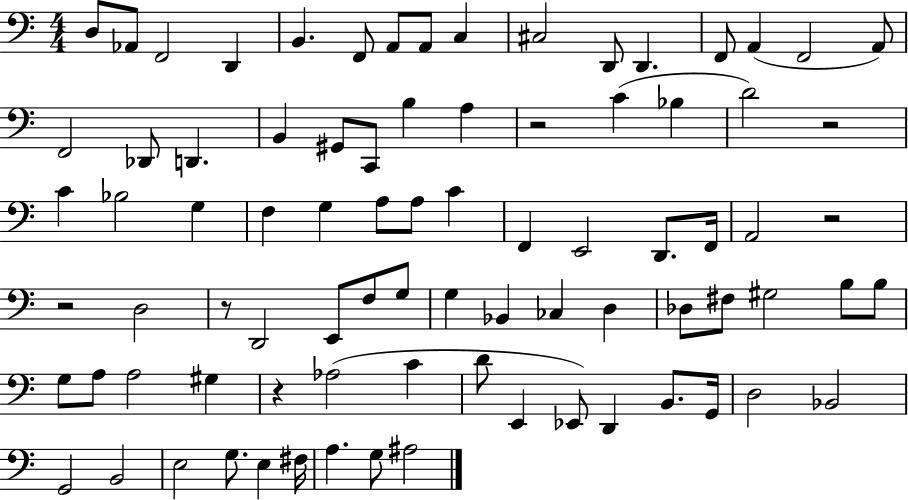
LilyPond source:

{
  \clef bass
  \numericTimeSignature
  \time 4/4
  \key c \major
  d8 aes,8 f,2 d,4 | b,4. f,8 a,8 a,8 c4 | cis2 d,8 d,4. | f,8 a,4( f,2 a,8) | \break f,2 des,8 d,4. | b,4 gis,8 c,8 b4 a4 | r2 c'4( bes4 | d'2) r2 | \break c'4 bes2 g4 | f4 g4 a8 a8 c'4 | f,4 e,2 d,8. f,16 | a,2 r2 | \break r2 d2 | r8 d,2 e,8 f8 g8 | g4 bes,4 ces4 d4 | des8 fis8 gis2 b8 b8 | \break g8 a8 a2 gis4 | r4 aes2( c'4 | d'8 e,4 ees,8) d,4 b,8. g,16 | d2 bes,2 | \break g,2 b,2 | e2 g8. e4 fis16 | a4. g8 ais2 | \bar "|."
}